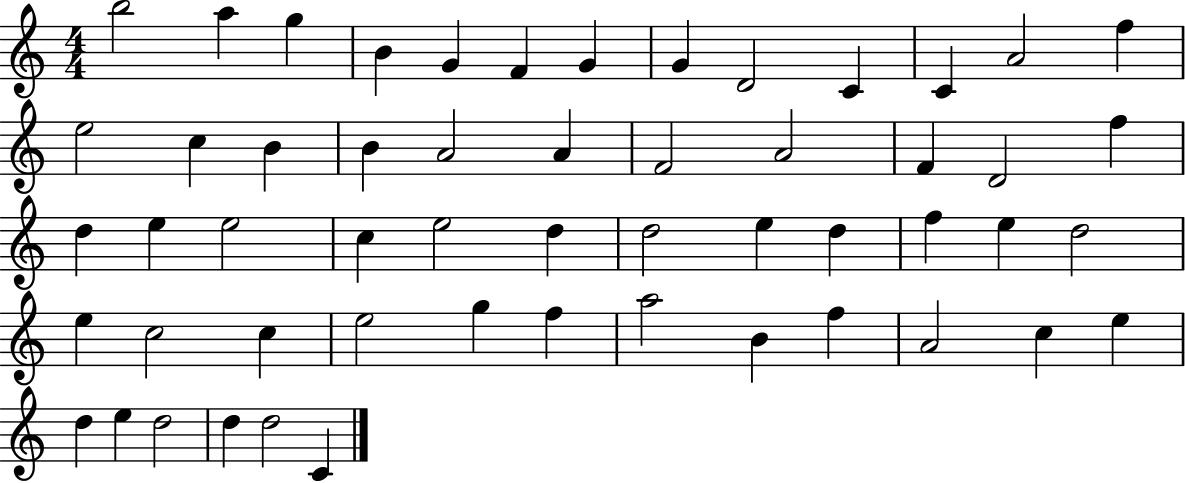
X:1
T:
M:4/4
L:1/8
K:C
b4 a2 g2 | B2 G2 F2 G2 | G2 D4 C2 | C2 A4 f2 |
e4 c2 B2 | B2 A4 A2 | F4 A4 | F2 D4 f2 |
d2 e2 e4 | c2 e4 d2 | d4 e2 d2 | f2 e2 d4 |
e2 c4 c2 | e4 g2 f2 | a4 B2 f2 | A4 c2 e2 |
d2 e2 d4 | d2 d4 C2 |]